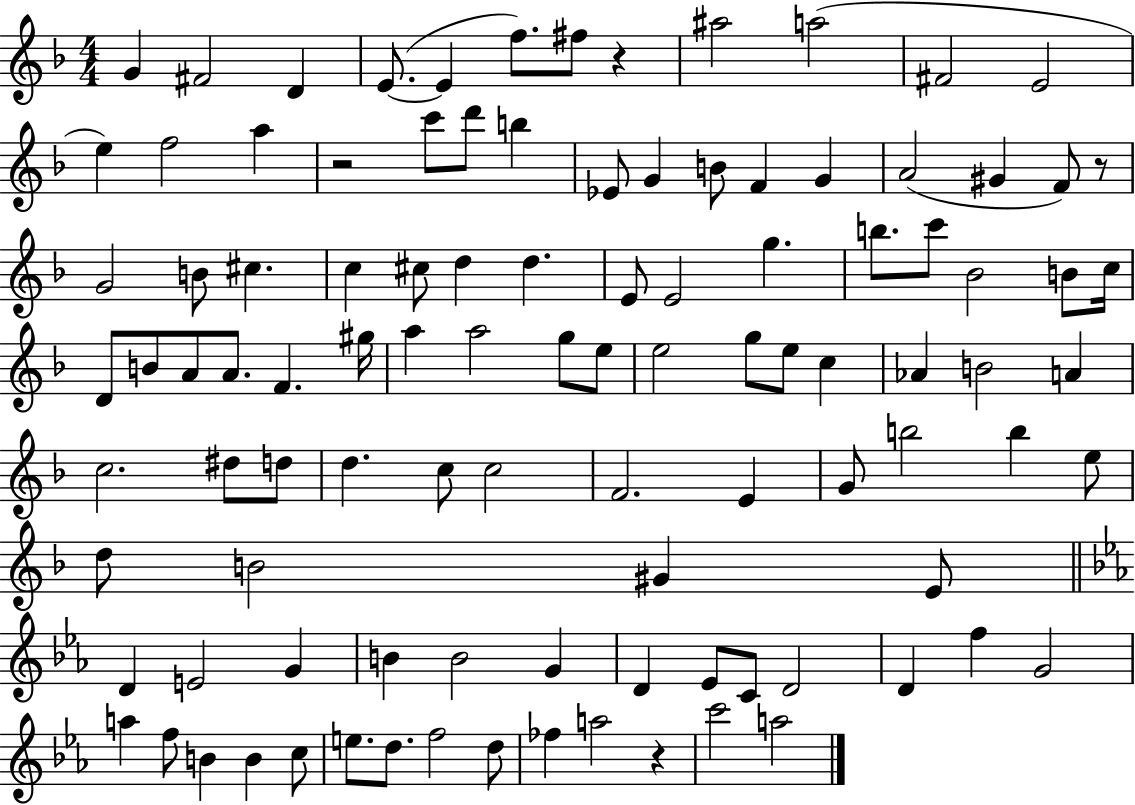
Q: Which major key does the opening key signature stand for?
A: F major